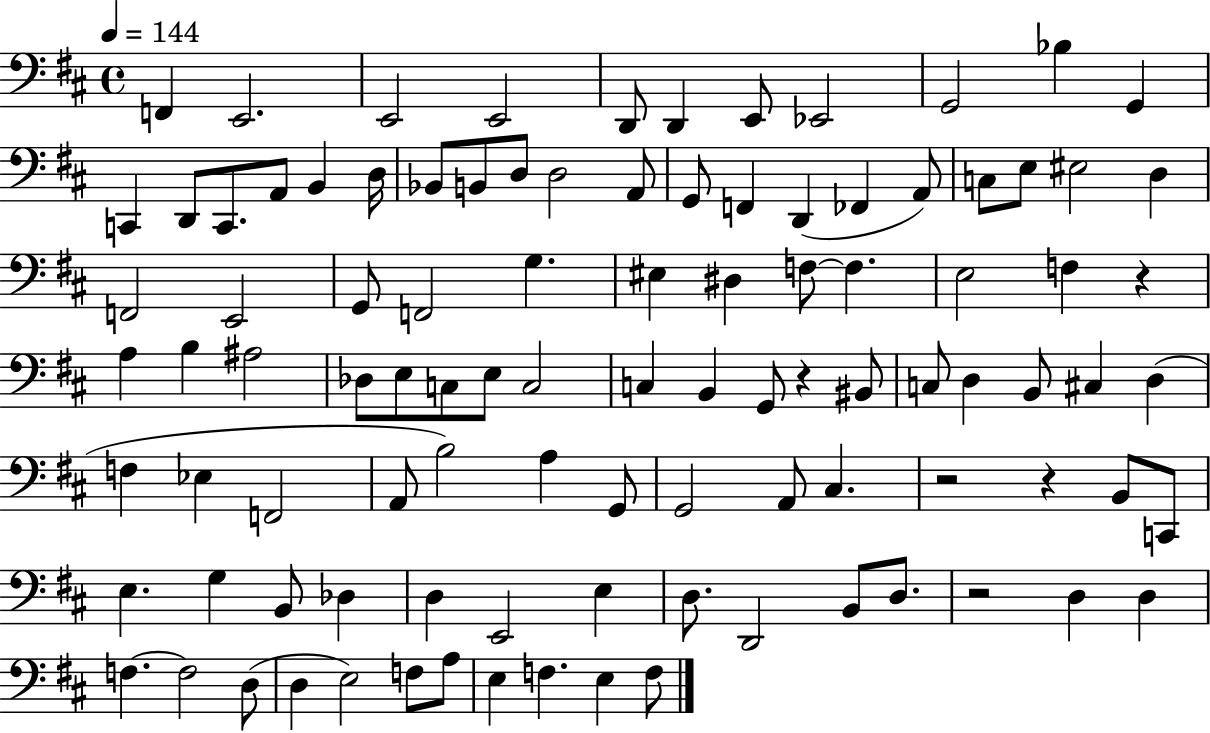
{
  \clef bass
  \time 4/4
  \defaultTimeSignature
  \key d \major
  \tempo 4 = 144
  f,4 e,2. | e,2 e,2 | d,8 d,4 e,8 ees,2 | g,2 bes4 g,4 | \break c,4 d,8 c,8. a,8 b,4 d16 | bes,8 b,8 d8 d2 a,8 | g,8 f,4 d,4( fes,4 a,8) | c8 e8 eis2 d4 | \break f,2 e,2 | g,8 f,2 g4. | eis4 dis4 f8~ f4. | e2 f4 r4 | \break a4 b4 ais2 | des8 e8 c8 e8 c2 | c4 b,4 g,8 r4 bis,8 | c8 d4 b,8 cis4 d4( | \break f4 ees4 f,2 | a,8 b2) a4 g,8 | g,2 a,8 cis4. | r2 r4 b,8 c,8 | \break e4. g4 b,8 des4 | d4 e,2 e4 | d8. d,2 b,8 d8. | r2 d4 d4 | \break f4.~ f2 d8( | d4 e2) f8 a8 | e4 f4. e4 f8 | \bar "|."
}